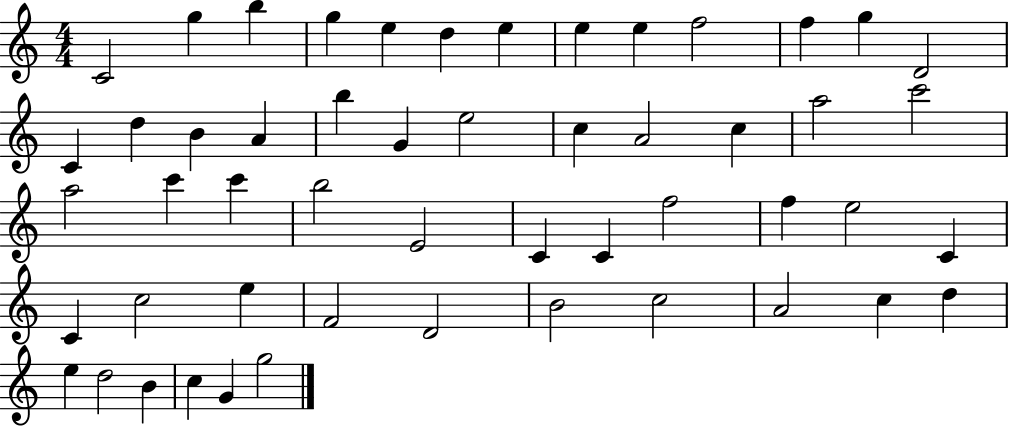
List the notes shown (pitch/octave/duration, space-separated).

C4/h G5/q B5/q G5/q E5/q D5/q E5/q E5/q E5/q F5/h F5/q G5/q D4/h C4/q D5/q B4/q A4/q B5/q G4/q E5/h C5/q A4/h C5/q A5/h C6/h A5/h C6/q C6/q B5/h E4/h C4/q C4/q F5/h F5/q E5/h C4/q C4/q C5/h E5/q F4/h D4/h B4/h C5/h A4/h C5/q D5/q E5/q D5/h B4/q C5/q G4/q G5/h